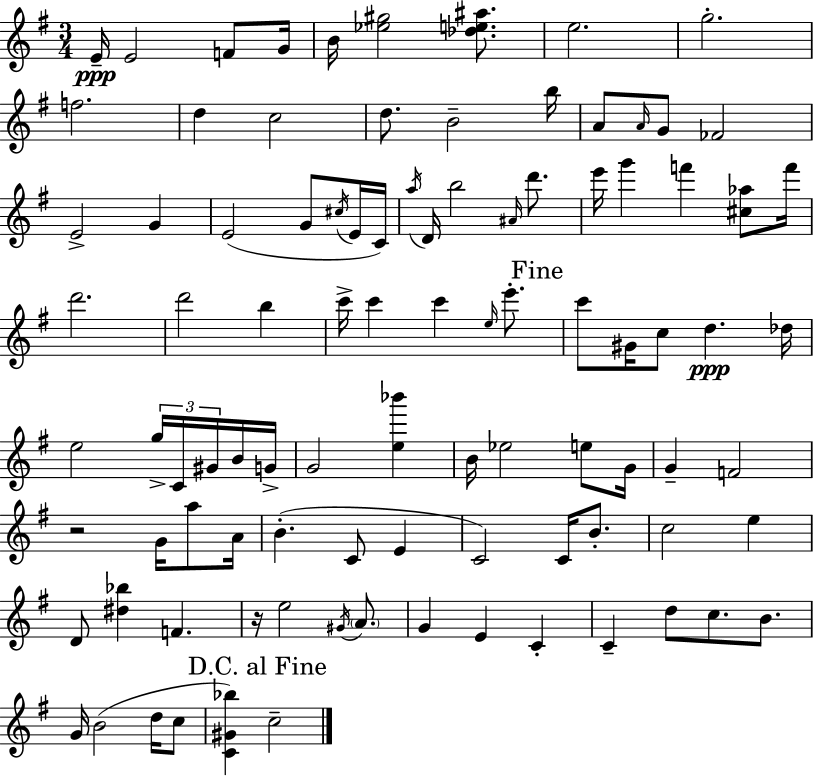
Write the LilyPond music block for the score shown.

{
  \clef treble
  \numericTimeSignature
  \time 3/4
  \key g \major
  e'16--\ppp e'2 f'8 g'16 | b'16 <ees'' gis''>2 <des'' e'' ais''>8. | e''2. | g''2.-. | \break f''2. | d''4 c''2 | d''8. b'2-- b''16 | a'8 \grace { a'16 } g'8 fes'2 | \break e'2-> g'4 | e'2( g'8 \acciaccatura { cis''16 } e'16 c'16) | \acciaccatura { a''16 } d'16 b''2 \grace { ais'16 } d'''8. | e'''16 g'''4 f'''4 <cis'' aes''>8 f'''16 | \break d'''2. | d'''2 b''4 | c'''16-> c'''4 c'''4 \grace { e''16 } e'''8.-. | \once \override Score.RehearsalMark.break-visibility = #begin-of-line-invisible \once \override Score.RehearsalMark.self-alignment-X = #RIGHT \mark "Fine" c'''8 gis'16 c''8 d''4.\ppp des''16 | \break e''2 \tuplet 3/2 { g''16-> c'16 gis'16 } b'16 g'16-> | g'2 <e'' bes'''>4 | b'16 ees''2 e''8 g'16 | g'4-- f'2 | \break r2 g'16 a''8 a'16 | b'4.-.( c'8 e'4 | c'2) c'16 b'8.-. | c''2 e''4 | \break d'8 <dis'' bes''>4 f'4. | r16 e''2 \acciaccatura { gis'16 } \parenthesize a'8. | g'4 e'4 c'4-. | c'4-- d''8 c''8. b'8. | \break g'16 b'2( d''16 c''8 | <c' gis' bes''>4) c''2-- | \once \override Score.RehearsalMark.break-visibility = #begin-of-line-invisible \once \override Score.RehearsalMark.self-alignment-X = #RIGHT \mark "D.C. al Fine" \bar "|."
}